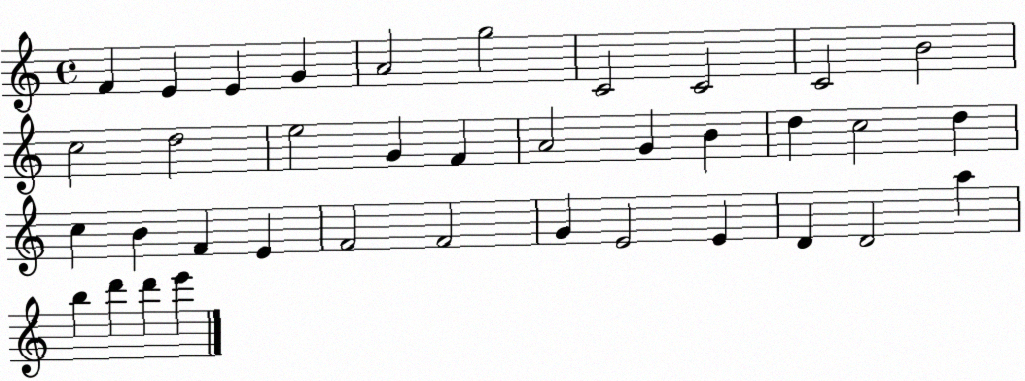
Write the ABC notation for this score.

X:1
T:
M:C
L:1/8
K:C
F2 E2 E2 G2 | A4 g4 | C4 C4 | C4 B4 |
c4 d4 | e4 G2 F2 | A4 G2 B2 | d2 c4 d2 |
c2 B2 F2 E2 | F4 F4 | G2 E4 E2 | D2 D4 a2 |
b2 d'2 d'2 e'2 |]